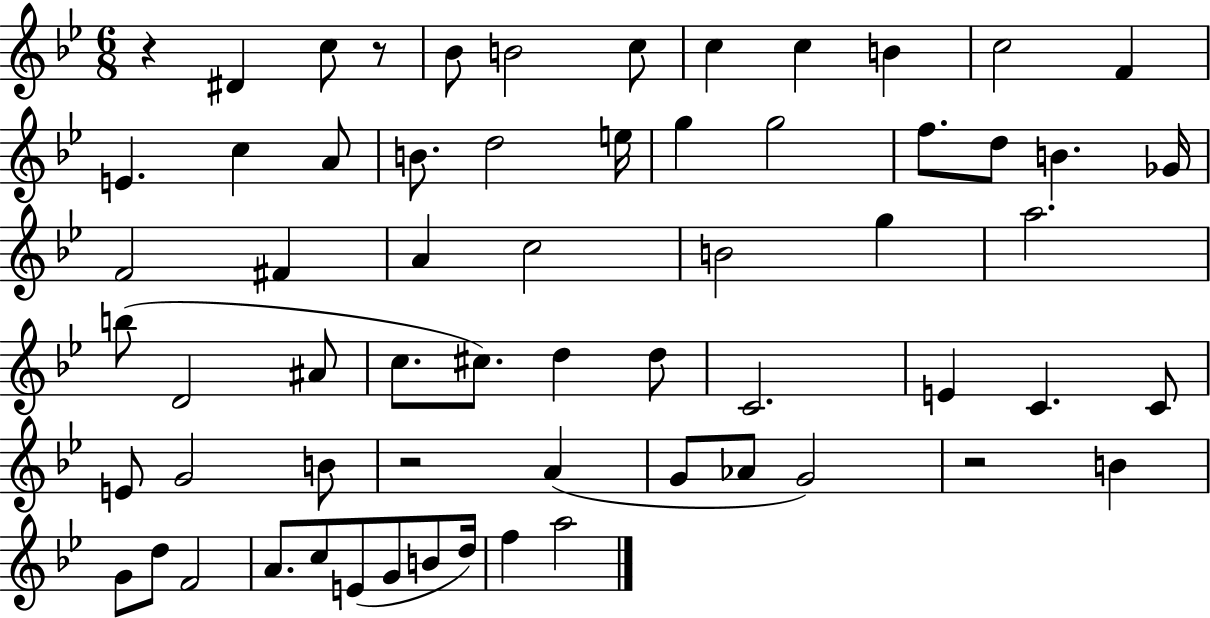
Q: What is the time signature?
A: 6/8